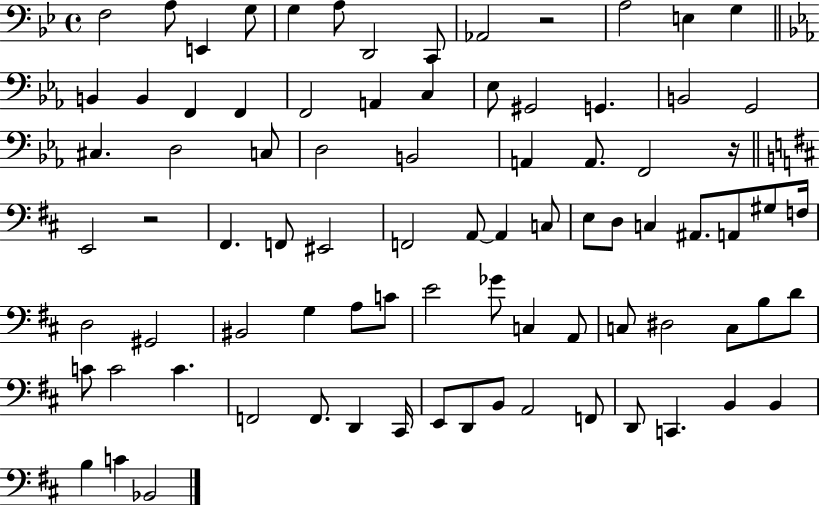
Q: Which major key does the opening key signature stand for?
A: Bb major